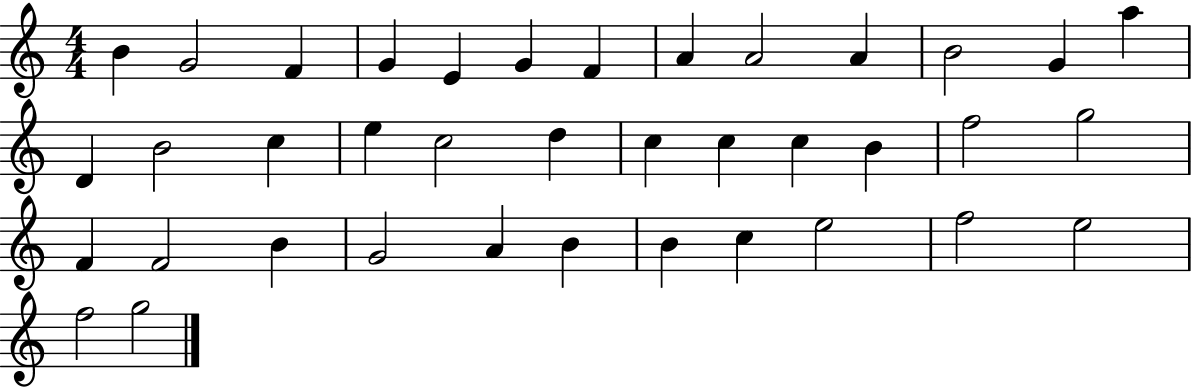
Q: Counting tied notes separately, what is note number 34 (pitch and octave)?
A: E5